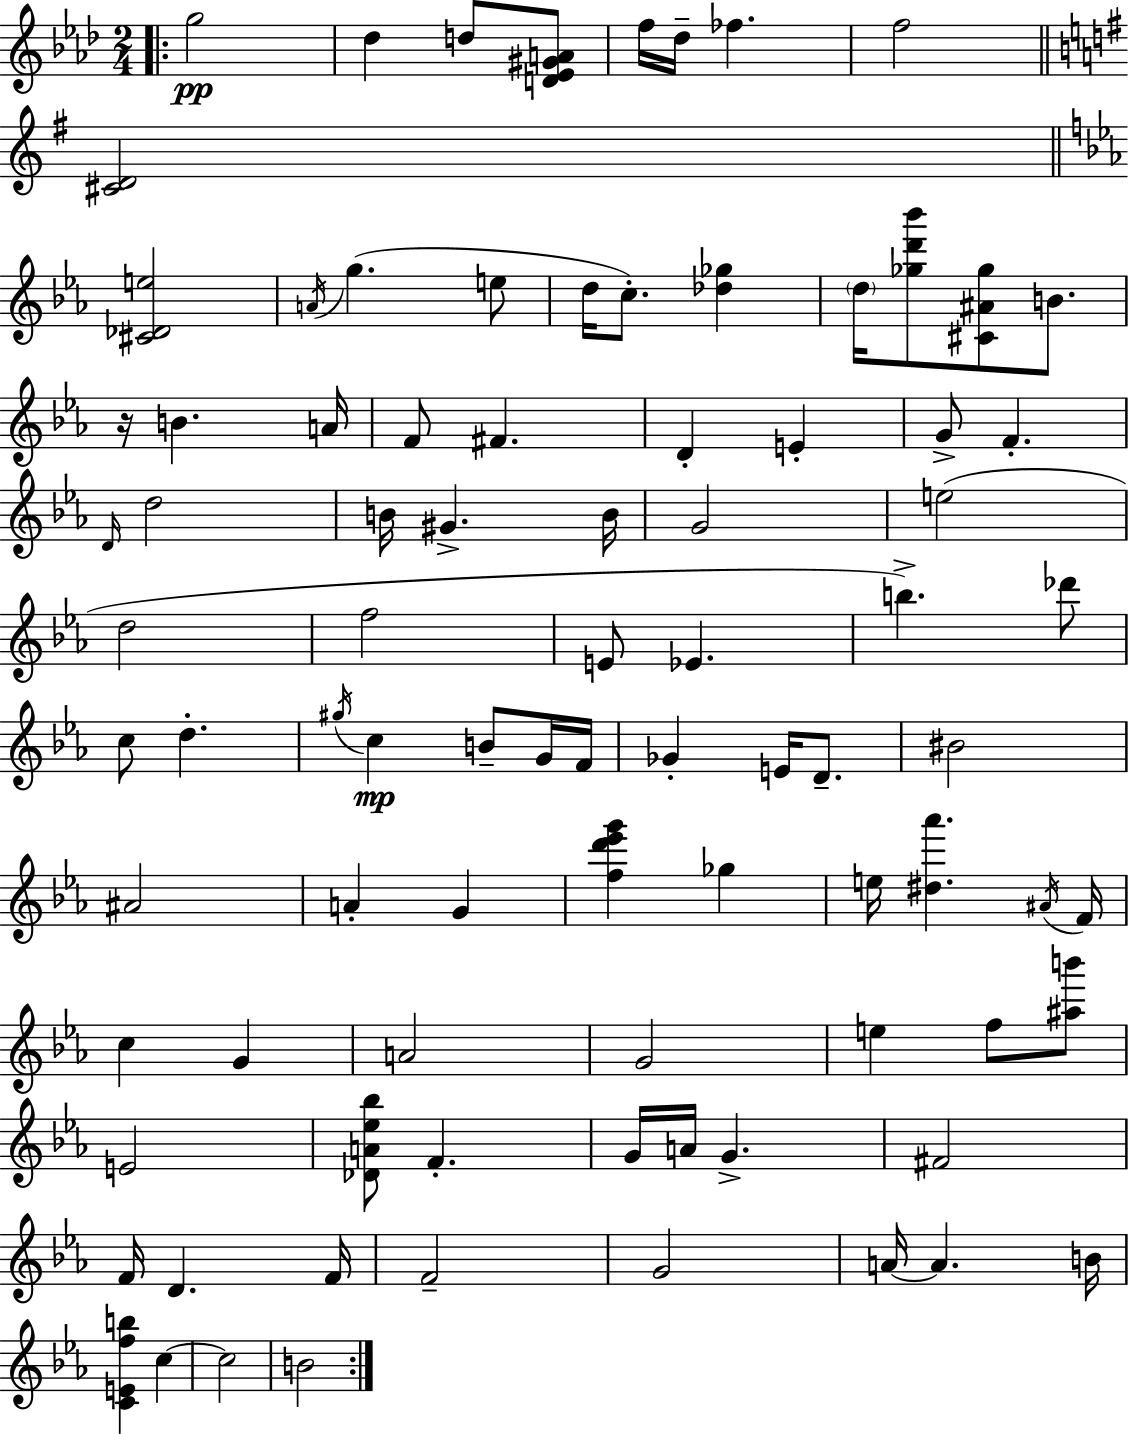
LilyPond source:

{
  \clef treble
  \numericTimeSignature
  \time 2/4
  \key f \minor
  \repeat volta 2 { \bar ".|:" g''2\pp | des''4 d''8 <d' ees' gis' a'>8 | f''16 des''16-- fes''4. | f''2 | \break \bar "||" \break \key g \major <cis' d'>2 | \bar "||" \break \key ees \major <cis' des' e''>2 | \acciaccatura { a'16 } g''4.( e''8 | d''16 c''8.-.) <des'' ges''>4 | \parenthesize d''16 <ges'' d''' bes'''>8 <cis' ais' ges''>8 b'8. | \break r16 b'4. a'16 | f'8 fis'4. | d'4-. e'4-. | g'8-> f'4.-. | \break \grace { d'16 } d''2 | b'16 gis'4.-> b'16 | g'2 | e''2( | \break d''2 | f''2 | e'8 ees'4. | b''4.->) des'''8 | \break c''8 d''4.-. | \acciaccatura { gis''16 }\mp c''4 b'8-- g'16 f'16 | ges'4-. e'16 d'8.-- | bis'2 | \break ais'2 | a'4-. g'4 | <f'' d''' ees''' g'''>4 ges''4 | e''16 <dis'' aes'''>4. \acciaccatura { ais'16 } f'16 | \break c''4 g'4 | a'2 | g'2 | e''4 f''8 <ais'' b'''>8 | \break e'2 | <des' a' ees'' bes''>8 f'4.-. | g'16 a'16 g'4.-> | fis'2 | \break f'16 d'4. f'16 | f'2-- | g'2 | a'16~ a'4. b'16 | \break <c' e' f'' b''>4 c''4~ | c''2 | b'2 | }
}